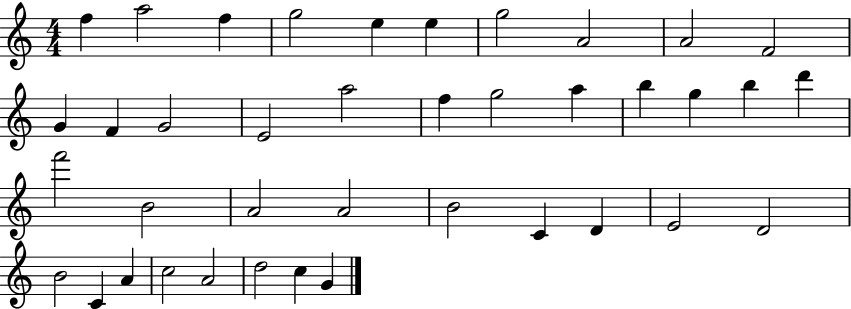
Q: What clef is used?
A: treble